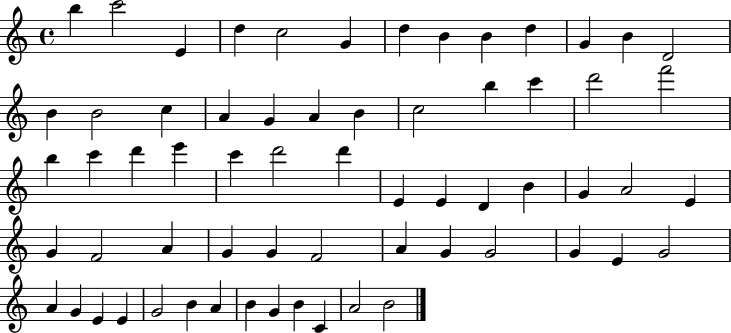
{
  \clef treble
  \time 4/4
  \defaultTimeSignature
  \key c \major
  b''4 c'''2 e'4 | d''4 c''2 g'4 | d''4 b'4 b'4 d''4 | g'4 b'4 d'2 | \break b'4 b'2 c''4 | a'4 g'4 a'4 b'4 | c''2 b''4 c'''4 | d'''2 f'''2 | \break b''4 c'''4 d'''4 e'''4 | c'''4 d'''2 d'''4 | e'4 e'4 d'4 b'4 | g'4 a'2 e'4 | \break g'4 f'2 a'4 | g'4 g'4 f'2 | a'4 g'4 g'2 | g'4 e'4 g'2 | \break a'4 g'4 e'4 e'4 | g'2 b'4 a'4 | b'4 g'4 b'4 c'4 | a'2 b'2 | \break \bar "|."
}